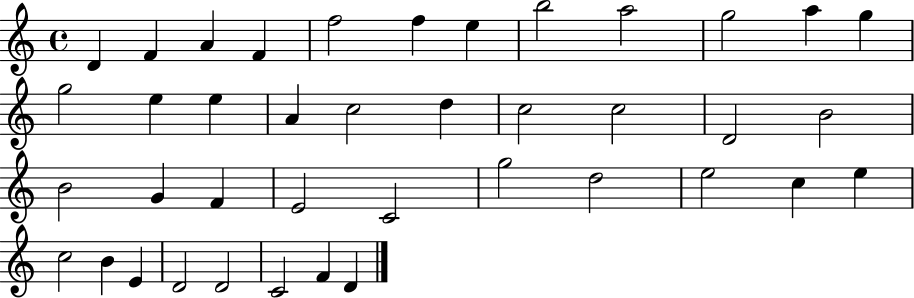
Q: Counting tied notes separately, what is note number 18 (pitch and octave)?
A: D5